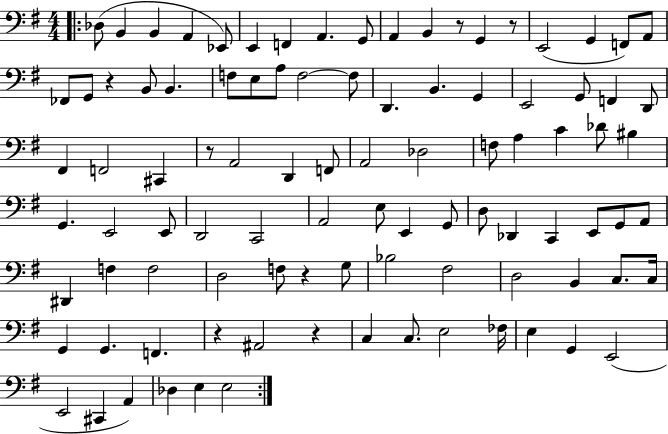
Db3/e B2/q B2/q A2/q Eb2/e E2/q F2/q A2/q. G2/e A2/q B2/q R/e G2/q R/e E2/h G2/q F2/e A2/e Fb2/e G2/e R/q B2/e B2/q. F3/e E3/e A3/e F3/h F3/e D2/q. B2/q. G2/q E2/h G2/e F2/q D2/e F#2/q F2/h C#2/q R/e A2/h D2/q F2/e A2/h Db3/h F3/e A3/q C4/q Db4/e B#3/q G2/q. E2/h E2/e D2/h C2/h A2/h E3/e E2/q G2/e D3/e Db2/q C2/q E2/e G2/e A2/e D#2/q F3/q F3/h D3/h F3/e R/q G3/e Bb3/h F#3/h D3/h B2/q C3/e. C3/s G2/q G2/q. F2/q. R/q A#2/h R/q C3/q C3/e. E3/h Fb3/s E3/q G2/q E2/h E2/h C#2/q A2/q Db3/q E3/q E3/h